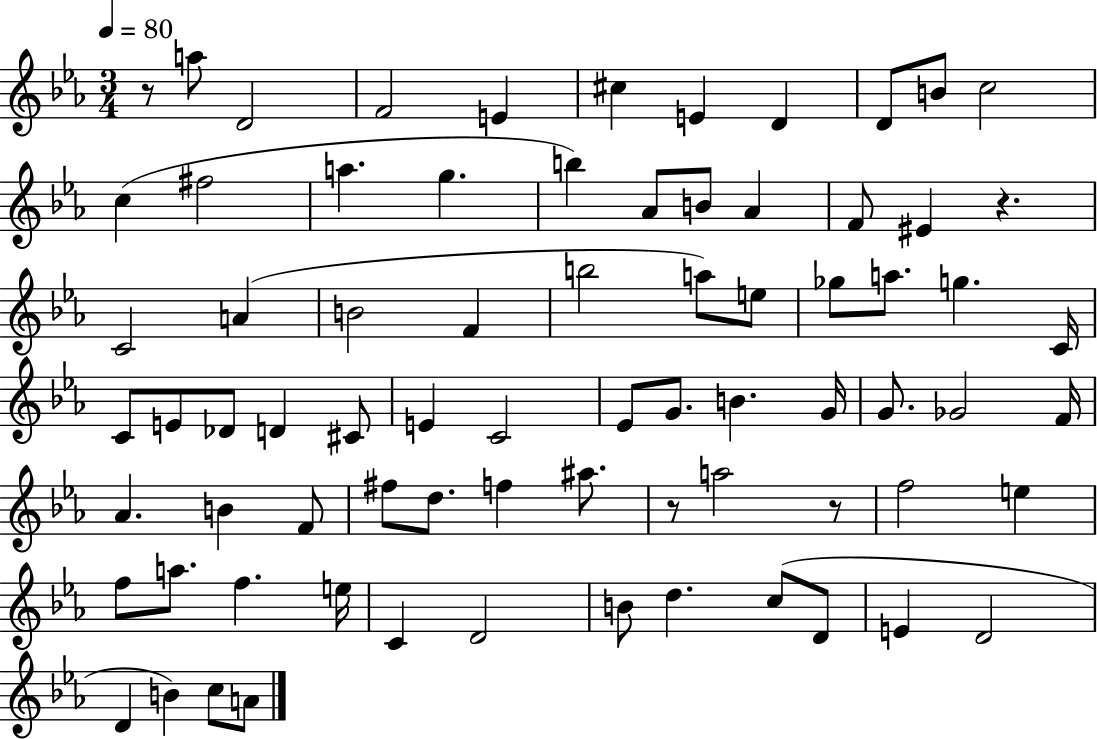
{
  \clef treble
  \numericTimeSignature
  \time 3/4
  \key ees \major
  \tempo 4 = 80
  r8 a''8 d'2 | f'2 e'4 | cis''4 e'4 d'4 | d'8 b'8 c''2 | \break c''4( fis''2 | a''4. g''4. | b''4) aes'8 b'8 aes'4 | f'8 eis'4 r4. | \break c'2 a'4( | b'2 f'4 | b''2 a''8) e''8 | ges''8 a''8. g''4. c'16 | \break c'8 e'8 des'8 d'4 cis'8 | e'4 c'2 | ees'8 g'8. b'4. g'16 | g'8. ges'2 f'16 | \break aes'4. b'4 f'8 | fis''8 d''8. f''4 ais''8. | r8 a''2 r8 | f''2 e''4 | \break f''8 a''8. f''4. e''16 | c'4 d'2 | b'8 d''4. c''8( d'8 | e'4 d'2 | \break d'4 b'4) c''8 a'8 | \bar "|."
}